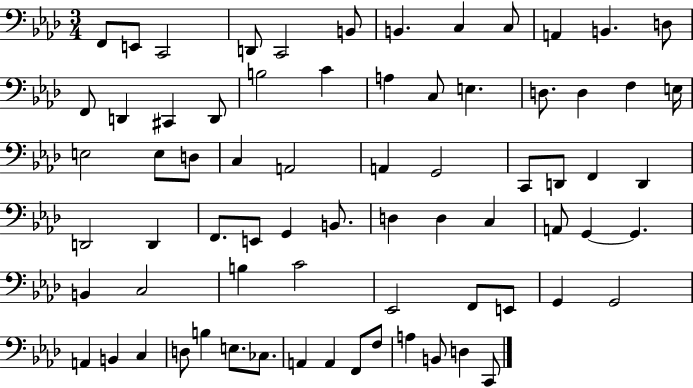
X:1
T:
M:3/4
L:1/8
K:Ab clef=bass
F,, =E,, C,,4 | =D,, C,,4 =B,, | =B,,3 C,2 C, | =A,,2 =B,,3 =D, |
F,, =D,,2 ^C,,2 =D,, | =B,4 C2 | =A,2 C, =E,3 | =D,3/2 =D,2 F,2 =E,/2 |
=E,4 =E, =D, | C,2 =A,,4 | =A,,2 G,,4 | C,, =D,, F,,2 =D,,2 |
=D,,4 =D,,2 | F,,3/2 =E,, G,,2 =B,,3/2 | =D,2 =D,2 C,2 | =A,, G,,2- G,,3 |
=B,,2 C,4 | =B,2 C4 | E,,4 F,, =E,, | G,,2 G,,4 |
=A,,2 =B,,2 C,2 | =D, =B,2 =E,3/2 _C,3/2 | =A,,2 =A,,2 F,, F, | =A,2 =B,, =D,2 C,, |]